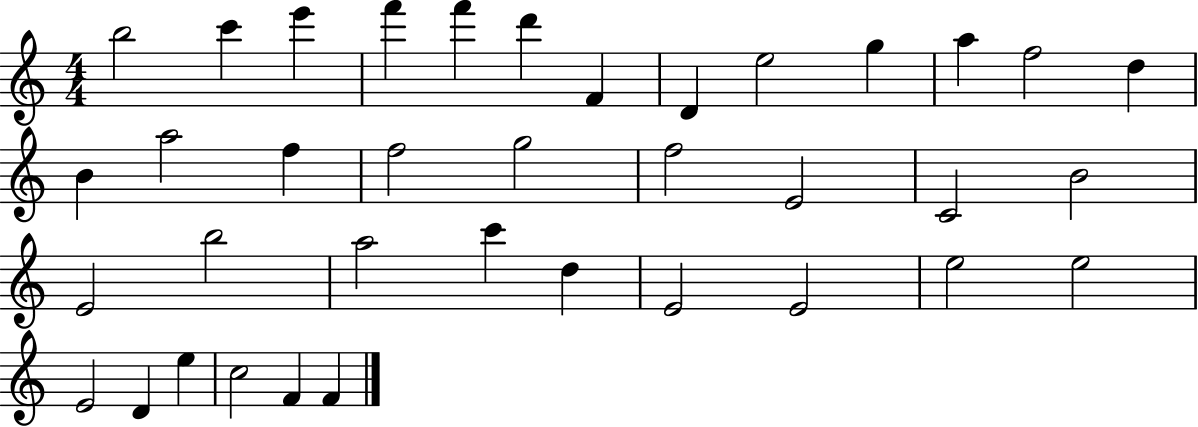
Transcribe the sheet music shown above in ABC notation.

X:1
T:
M:4/4
L:1/8
K:C
b4 c'2 e'2 | f'2 f'2 d'2 F2 | D2 e4 g2 | a2 f4 d2 |
B2 a4 f2 | f4 g4 | f4 E4 | C4 B4 |
E4 b4 | a4 c'2 d2 | E4 E4 | e4 e4 |
E4 D2 e2 | c4 F2 F2 |]